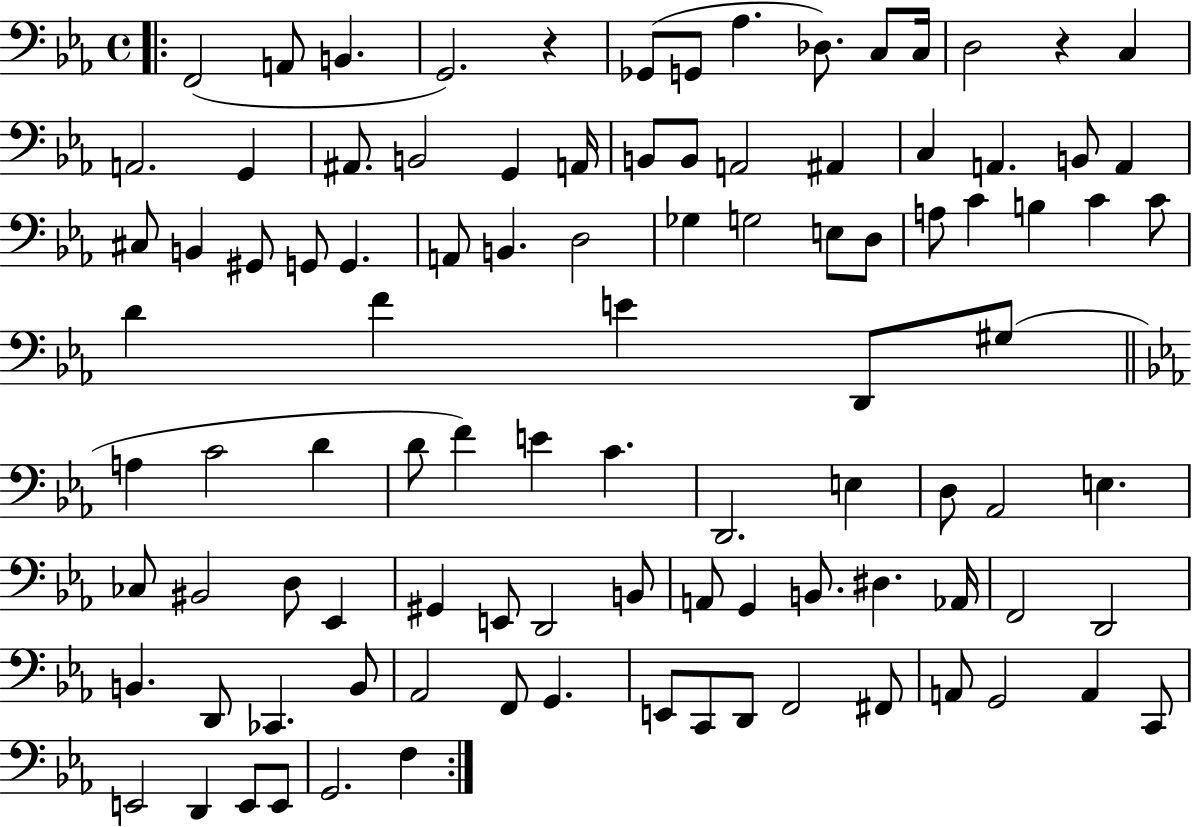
{
  \clef bass
  \time 4/4
  \defaultTimeSignature
  \key ees \major
  \repeat volta 2 { \bar ".|:" f,2( a,8 b,4. | g,2.) r4 | ges,8( g,8 aes4. des8.) c8 c16 | d2 r4 c4 | \break a,2. g,4 | ais,8. b,2 g,4 a,16 | b,8 b,8 a,2 ais,4 | c4 a,4. b,8 a,4 | \break cis8 b,4 gis,8 g,8 g,4. | a,8 b,4. d2 | ges4 g2 e8 d8 | a8 c'4 b4 c'4 c'8 | \break d'4 f'4 e'4 d,8 gis8( | \bar "||" \break \key ees \major a4 c'2 d'4 | d'8 f'4) e'4 c'4. | d,2. e4 | d8 aes,2 e4. | \break ces8 bis,2 d8 ees,4 | gis,4 e,8 d,2 b,8 | a,8 g,4 b,8. dis4. aes,16 | f,2 d,2 | \break b,4. d,8 ces,4. b,8 | aes,2 f,8 g,4. | e,8 c,8 d,8 f,2 fis,8 | a,8 g,2 a,4 c,8 | \break e,2 d,4 e,8 e,8 | g,2. f4 | }
}